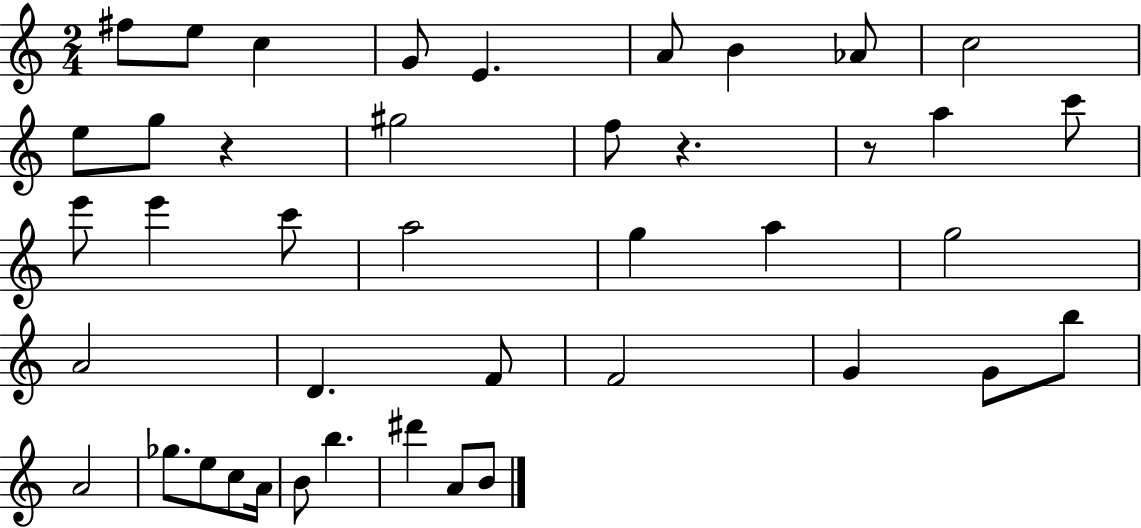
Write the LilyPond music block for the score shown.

{
  \clef treble
  \numericTimeSignature
  \time 2/4
  \key c \major
  fis''8 e''8 c''4 | g'8 e'4. | a'8 b'4 aes'8 | c''2 | \break e''8 g''8 r4 | gis''2 | f''8 r4. | r8 a''4 c'''8 | \break e'''8 e'''4 c'''8 | a''2 | g''4 a''4 | g''2 | \break a'2 | d'4. f'8 | f'2 | g'4 g'8 b''8 | \break a'2 | ges''8. e''8 c''8 a'16 | b'8 b''4. | dis'''4 a'8 b'8 | \break \bar "|."
}